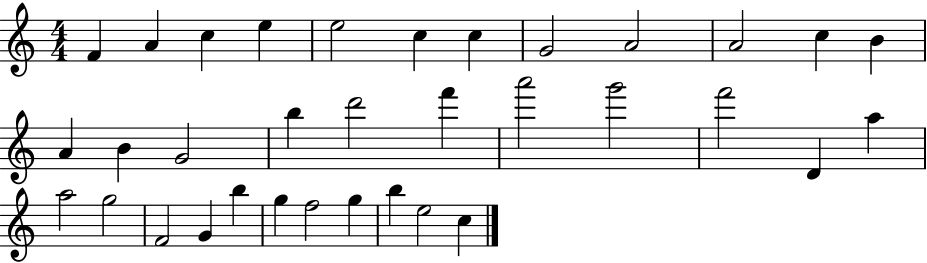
F4/q A4/q C5/q E5/q E5/h C5/q C5/q G4/h A4/h A4/h C5/q B4/q A4/q B4/q G4/h B5/q D6/h F6/q A6/h G6/h F6/h D4/q A5/q A5/h G5/h F4/h G4/q B5/q G5/q F5/h G5/q B5/q E5/h C5/q